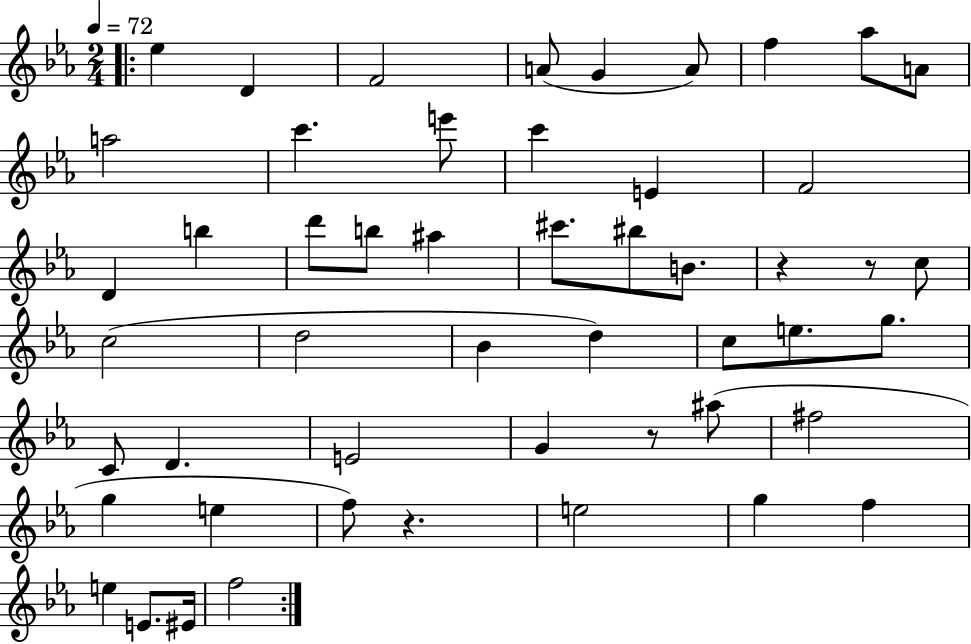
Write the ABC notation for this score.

X:1
T:
M:2/4
L:1/8
Q:1/4=72
K:Eb
|: e2 D2 | F4 | (=A G2 =A) | f2 a =A |
=a4 | c'3 =e' | c'2 =E2 | F4 |
D2 =b2 | d' =b ^a2 | ^c'3/2 ^b =B3/2 | z2 z c |
(c4 | d4 | B2 d2) | c =e3/2 g3/2 |
C D3 | =E4 | G2 z (^a | ^f4 |
g2 =e2 | f) z3 | =e4 | g2 f2 |
=e2 =E3/2 ^E/2 | f4 :|